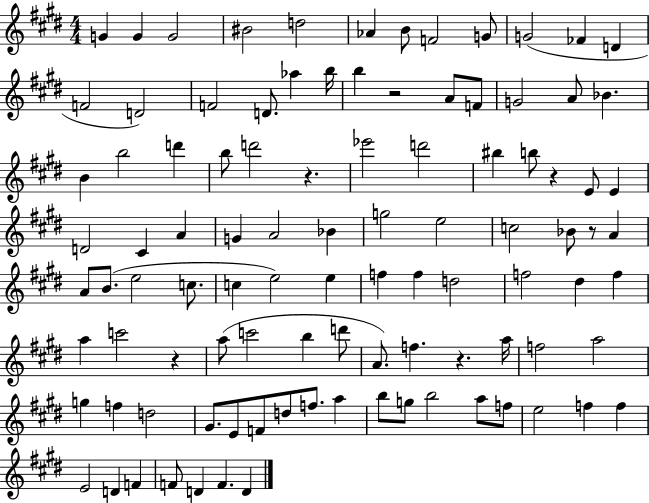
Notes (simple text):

G4/q G4/q G4/h B#4/h D5/h Ab4/q B4/e F4/h G4/e G4/h Fb4/q D4/q F4/h D4/h F4/h D4/e. Ab5/q B5/s B5/q R/h A4/e F4/e G4/h A4/e Bb4/q. B4/q B5/h D6/q B5/e D6/h R/q. Eb6/h D6/h B#5/q B5/e R/q E4/e E4/q D4/h C#4/q A4/q G4/q A4/h Bb4/q G5/h E5/h C5/h Bb4/e R/e A4/q A4/e B4/e. E5/h C5/e. C5/q E5/h E5/q F5/q F5/q D5/h F5/h D#5/q F5/q A5/q C6/h R/q A5/e C6/h B5/q D6/e A4/e. F5/q. R/q. A5/s F5/h A5/h G5/q F5/q D5/h G#4/e. E4/e F4/e D5/e F5/e. A5/q B5/e G5/e B5/h A5/e F5/e E5/h F5/q F5/q E4/h D4/q F4/q F4/e D4/q F4/q. D4/q